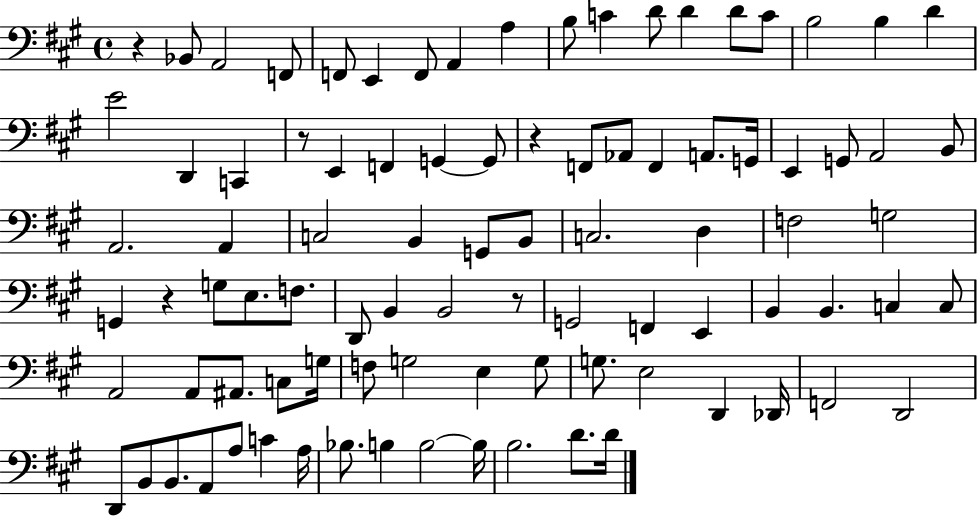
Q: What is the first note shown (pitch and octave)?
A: Bb2